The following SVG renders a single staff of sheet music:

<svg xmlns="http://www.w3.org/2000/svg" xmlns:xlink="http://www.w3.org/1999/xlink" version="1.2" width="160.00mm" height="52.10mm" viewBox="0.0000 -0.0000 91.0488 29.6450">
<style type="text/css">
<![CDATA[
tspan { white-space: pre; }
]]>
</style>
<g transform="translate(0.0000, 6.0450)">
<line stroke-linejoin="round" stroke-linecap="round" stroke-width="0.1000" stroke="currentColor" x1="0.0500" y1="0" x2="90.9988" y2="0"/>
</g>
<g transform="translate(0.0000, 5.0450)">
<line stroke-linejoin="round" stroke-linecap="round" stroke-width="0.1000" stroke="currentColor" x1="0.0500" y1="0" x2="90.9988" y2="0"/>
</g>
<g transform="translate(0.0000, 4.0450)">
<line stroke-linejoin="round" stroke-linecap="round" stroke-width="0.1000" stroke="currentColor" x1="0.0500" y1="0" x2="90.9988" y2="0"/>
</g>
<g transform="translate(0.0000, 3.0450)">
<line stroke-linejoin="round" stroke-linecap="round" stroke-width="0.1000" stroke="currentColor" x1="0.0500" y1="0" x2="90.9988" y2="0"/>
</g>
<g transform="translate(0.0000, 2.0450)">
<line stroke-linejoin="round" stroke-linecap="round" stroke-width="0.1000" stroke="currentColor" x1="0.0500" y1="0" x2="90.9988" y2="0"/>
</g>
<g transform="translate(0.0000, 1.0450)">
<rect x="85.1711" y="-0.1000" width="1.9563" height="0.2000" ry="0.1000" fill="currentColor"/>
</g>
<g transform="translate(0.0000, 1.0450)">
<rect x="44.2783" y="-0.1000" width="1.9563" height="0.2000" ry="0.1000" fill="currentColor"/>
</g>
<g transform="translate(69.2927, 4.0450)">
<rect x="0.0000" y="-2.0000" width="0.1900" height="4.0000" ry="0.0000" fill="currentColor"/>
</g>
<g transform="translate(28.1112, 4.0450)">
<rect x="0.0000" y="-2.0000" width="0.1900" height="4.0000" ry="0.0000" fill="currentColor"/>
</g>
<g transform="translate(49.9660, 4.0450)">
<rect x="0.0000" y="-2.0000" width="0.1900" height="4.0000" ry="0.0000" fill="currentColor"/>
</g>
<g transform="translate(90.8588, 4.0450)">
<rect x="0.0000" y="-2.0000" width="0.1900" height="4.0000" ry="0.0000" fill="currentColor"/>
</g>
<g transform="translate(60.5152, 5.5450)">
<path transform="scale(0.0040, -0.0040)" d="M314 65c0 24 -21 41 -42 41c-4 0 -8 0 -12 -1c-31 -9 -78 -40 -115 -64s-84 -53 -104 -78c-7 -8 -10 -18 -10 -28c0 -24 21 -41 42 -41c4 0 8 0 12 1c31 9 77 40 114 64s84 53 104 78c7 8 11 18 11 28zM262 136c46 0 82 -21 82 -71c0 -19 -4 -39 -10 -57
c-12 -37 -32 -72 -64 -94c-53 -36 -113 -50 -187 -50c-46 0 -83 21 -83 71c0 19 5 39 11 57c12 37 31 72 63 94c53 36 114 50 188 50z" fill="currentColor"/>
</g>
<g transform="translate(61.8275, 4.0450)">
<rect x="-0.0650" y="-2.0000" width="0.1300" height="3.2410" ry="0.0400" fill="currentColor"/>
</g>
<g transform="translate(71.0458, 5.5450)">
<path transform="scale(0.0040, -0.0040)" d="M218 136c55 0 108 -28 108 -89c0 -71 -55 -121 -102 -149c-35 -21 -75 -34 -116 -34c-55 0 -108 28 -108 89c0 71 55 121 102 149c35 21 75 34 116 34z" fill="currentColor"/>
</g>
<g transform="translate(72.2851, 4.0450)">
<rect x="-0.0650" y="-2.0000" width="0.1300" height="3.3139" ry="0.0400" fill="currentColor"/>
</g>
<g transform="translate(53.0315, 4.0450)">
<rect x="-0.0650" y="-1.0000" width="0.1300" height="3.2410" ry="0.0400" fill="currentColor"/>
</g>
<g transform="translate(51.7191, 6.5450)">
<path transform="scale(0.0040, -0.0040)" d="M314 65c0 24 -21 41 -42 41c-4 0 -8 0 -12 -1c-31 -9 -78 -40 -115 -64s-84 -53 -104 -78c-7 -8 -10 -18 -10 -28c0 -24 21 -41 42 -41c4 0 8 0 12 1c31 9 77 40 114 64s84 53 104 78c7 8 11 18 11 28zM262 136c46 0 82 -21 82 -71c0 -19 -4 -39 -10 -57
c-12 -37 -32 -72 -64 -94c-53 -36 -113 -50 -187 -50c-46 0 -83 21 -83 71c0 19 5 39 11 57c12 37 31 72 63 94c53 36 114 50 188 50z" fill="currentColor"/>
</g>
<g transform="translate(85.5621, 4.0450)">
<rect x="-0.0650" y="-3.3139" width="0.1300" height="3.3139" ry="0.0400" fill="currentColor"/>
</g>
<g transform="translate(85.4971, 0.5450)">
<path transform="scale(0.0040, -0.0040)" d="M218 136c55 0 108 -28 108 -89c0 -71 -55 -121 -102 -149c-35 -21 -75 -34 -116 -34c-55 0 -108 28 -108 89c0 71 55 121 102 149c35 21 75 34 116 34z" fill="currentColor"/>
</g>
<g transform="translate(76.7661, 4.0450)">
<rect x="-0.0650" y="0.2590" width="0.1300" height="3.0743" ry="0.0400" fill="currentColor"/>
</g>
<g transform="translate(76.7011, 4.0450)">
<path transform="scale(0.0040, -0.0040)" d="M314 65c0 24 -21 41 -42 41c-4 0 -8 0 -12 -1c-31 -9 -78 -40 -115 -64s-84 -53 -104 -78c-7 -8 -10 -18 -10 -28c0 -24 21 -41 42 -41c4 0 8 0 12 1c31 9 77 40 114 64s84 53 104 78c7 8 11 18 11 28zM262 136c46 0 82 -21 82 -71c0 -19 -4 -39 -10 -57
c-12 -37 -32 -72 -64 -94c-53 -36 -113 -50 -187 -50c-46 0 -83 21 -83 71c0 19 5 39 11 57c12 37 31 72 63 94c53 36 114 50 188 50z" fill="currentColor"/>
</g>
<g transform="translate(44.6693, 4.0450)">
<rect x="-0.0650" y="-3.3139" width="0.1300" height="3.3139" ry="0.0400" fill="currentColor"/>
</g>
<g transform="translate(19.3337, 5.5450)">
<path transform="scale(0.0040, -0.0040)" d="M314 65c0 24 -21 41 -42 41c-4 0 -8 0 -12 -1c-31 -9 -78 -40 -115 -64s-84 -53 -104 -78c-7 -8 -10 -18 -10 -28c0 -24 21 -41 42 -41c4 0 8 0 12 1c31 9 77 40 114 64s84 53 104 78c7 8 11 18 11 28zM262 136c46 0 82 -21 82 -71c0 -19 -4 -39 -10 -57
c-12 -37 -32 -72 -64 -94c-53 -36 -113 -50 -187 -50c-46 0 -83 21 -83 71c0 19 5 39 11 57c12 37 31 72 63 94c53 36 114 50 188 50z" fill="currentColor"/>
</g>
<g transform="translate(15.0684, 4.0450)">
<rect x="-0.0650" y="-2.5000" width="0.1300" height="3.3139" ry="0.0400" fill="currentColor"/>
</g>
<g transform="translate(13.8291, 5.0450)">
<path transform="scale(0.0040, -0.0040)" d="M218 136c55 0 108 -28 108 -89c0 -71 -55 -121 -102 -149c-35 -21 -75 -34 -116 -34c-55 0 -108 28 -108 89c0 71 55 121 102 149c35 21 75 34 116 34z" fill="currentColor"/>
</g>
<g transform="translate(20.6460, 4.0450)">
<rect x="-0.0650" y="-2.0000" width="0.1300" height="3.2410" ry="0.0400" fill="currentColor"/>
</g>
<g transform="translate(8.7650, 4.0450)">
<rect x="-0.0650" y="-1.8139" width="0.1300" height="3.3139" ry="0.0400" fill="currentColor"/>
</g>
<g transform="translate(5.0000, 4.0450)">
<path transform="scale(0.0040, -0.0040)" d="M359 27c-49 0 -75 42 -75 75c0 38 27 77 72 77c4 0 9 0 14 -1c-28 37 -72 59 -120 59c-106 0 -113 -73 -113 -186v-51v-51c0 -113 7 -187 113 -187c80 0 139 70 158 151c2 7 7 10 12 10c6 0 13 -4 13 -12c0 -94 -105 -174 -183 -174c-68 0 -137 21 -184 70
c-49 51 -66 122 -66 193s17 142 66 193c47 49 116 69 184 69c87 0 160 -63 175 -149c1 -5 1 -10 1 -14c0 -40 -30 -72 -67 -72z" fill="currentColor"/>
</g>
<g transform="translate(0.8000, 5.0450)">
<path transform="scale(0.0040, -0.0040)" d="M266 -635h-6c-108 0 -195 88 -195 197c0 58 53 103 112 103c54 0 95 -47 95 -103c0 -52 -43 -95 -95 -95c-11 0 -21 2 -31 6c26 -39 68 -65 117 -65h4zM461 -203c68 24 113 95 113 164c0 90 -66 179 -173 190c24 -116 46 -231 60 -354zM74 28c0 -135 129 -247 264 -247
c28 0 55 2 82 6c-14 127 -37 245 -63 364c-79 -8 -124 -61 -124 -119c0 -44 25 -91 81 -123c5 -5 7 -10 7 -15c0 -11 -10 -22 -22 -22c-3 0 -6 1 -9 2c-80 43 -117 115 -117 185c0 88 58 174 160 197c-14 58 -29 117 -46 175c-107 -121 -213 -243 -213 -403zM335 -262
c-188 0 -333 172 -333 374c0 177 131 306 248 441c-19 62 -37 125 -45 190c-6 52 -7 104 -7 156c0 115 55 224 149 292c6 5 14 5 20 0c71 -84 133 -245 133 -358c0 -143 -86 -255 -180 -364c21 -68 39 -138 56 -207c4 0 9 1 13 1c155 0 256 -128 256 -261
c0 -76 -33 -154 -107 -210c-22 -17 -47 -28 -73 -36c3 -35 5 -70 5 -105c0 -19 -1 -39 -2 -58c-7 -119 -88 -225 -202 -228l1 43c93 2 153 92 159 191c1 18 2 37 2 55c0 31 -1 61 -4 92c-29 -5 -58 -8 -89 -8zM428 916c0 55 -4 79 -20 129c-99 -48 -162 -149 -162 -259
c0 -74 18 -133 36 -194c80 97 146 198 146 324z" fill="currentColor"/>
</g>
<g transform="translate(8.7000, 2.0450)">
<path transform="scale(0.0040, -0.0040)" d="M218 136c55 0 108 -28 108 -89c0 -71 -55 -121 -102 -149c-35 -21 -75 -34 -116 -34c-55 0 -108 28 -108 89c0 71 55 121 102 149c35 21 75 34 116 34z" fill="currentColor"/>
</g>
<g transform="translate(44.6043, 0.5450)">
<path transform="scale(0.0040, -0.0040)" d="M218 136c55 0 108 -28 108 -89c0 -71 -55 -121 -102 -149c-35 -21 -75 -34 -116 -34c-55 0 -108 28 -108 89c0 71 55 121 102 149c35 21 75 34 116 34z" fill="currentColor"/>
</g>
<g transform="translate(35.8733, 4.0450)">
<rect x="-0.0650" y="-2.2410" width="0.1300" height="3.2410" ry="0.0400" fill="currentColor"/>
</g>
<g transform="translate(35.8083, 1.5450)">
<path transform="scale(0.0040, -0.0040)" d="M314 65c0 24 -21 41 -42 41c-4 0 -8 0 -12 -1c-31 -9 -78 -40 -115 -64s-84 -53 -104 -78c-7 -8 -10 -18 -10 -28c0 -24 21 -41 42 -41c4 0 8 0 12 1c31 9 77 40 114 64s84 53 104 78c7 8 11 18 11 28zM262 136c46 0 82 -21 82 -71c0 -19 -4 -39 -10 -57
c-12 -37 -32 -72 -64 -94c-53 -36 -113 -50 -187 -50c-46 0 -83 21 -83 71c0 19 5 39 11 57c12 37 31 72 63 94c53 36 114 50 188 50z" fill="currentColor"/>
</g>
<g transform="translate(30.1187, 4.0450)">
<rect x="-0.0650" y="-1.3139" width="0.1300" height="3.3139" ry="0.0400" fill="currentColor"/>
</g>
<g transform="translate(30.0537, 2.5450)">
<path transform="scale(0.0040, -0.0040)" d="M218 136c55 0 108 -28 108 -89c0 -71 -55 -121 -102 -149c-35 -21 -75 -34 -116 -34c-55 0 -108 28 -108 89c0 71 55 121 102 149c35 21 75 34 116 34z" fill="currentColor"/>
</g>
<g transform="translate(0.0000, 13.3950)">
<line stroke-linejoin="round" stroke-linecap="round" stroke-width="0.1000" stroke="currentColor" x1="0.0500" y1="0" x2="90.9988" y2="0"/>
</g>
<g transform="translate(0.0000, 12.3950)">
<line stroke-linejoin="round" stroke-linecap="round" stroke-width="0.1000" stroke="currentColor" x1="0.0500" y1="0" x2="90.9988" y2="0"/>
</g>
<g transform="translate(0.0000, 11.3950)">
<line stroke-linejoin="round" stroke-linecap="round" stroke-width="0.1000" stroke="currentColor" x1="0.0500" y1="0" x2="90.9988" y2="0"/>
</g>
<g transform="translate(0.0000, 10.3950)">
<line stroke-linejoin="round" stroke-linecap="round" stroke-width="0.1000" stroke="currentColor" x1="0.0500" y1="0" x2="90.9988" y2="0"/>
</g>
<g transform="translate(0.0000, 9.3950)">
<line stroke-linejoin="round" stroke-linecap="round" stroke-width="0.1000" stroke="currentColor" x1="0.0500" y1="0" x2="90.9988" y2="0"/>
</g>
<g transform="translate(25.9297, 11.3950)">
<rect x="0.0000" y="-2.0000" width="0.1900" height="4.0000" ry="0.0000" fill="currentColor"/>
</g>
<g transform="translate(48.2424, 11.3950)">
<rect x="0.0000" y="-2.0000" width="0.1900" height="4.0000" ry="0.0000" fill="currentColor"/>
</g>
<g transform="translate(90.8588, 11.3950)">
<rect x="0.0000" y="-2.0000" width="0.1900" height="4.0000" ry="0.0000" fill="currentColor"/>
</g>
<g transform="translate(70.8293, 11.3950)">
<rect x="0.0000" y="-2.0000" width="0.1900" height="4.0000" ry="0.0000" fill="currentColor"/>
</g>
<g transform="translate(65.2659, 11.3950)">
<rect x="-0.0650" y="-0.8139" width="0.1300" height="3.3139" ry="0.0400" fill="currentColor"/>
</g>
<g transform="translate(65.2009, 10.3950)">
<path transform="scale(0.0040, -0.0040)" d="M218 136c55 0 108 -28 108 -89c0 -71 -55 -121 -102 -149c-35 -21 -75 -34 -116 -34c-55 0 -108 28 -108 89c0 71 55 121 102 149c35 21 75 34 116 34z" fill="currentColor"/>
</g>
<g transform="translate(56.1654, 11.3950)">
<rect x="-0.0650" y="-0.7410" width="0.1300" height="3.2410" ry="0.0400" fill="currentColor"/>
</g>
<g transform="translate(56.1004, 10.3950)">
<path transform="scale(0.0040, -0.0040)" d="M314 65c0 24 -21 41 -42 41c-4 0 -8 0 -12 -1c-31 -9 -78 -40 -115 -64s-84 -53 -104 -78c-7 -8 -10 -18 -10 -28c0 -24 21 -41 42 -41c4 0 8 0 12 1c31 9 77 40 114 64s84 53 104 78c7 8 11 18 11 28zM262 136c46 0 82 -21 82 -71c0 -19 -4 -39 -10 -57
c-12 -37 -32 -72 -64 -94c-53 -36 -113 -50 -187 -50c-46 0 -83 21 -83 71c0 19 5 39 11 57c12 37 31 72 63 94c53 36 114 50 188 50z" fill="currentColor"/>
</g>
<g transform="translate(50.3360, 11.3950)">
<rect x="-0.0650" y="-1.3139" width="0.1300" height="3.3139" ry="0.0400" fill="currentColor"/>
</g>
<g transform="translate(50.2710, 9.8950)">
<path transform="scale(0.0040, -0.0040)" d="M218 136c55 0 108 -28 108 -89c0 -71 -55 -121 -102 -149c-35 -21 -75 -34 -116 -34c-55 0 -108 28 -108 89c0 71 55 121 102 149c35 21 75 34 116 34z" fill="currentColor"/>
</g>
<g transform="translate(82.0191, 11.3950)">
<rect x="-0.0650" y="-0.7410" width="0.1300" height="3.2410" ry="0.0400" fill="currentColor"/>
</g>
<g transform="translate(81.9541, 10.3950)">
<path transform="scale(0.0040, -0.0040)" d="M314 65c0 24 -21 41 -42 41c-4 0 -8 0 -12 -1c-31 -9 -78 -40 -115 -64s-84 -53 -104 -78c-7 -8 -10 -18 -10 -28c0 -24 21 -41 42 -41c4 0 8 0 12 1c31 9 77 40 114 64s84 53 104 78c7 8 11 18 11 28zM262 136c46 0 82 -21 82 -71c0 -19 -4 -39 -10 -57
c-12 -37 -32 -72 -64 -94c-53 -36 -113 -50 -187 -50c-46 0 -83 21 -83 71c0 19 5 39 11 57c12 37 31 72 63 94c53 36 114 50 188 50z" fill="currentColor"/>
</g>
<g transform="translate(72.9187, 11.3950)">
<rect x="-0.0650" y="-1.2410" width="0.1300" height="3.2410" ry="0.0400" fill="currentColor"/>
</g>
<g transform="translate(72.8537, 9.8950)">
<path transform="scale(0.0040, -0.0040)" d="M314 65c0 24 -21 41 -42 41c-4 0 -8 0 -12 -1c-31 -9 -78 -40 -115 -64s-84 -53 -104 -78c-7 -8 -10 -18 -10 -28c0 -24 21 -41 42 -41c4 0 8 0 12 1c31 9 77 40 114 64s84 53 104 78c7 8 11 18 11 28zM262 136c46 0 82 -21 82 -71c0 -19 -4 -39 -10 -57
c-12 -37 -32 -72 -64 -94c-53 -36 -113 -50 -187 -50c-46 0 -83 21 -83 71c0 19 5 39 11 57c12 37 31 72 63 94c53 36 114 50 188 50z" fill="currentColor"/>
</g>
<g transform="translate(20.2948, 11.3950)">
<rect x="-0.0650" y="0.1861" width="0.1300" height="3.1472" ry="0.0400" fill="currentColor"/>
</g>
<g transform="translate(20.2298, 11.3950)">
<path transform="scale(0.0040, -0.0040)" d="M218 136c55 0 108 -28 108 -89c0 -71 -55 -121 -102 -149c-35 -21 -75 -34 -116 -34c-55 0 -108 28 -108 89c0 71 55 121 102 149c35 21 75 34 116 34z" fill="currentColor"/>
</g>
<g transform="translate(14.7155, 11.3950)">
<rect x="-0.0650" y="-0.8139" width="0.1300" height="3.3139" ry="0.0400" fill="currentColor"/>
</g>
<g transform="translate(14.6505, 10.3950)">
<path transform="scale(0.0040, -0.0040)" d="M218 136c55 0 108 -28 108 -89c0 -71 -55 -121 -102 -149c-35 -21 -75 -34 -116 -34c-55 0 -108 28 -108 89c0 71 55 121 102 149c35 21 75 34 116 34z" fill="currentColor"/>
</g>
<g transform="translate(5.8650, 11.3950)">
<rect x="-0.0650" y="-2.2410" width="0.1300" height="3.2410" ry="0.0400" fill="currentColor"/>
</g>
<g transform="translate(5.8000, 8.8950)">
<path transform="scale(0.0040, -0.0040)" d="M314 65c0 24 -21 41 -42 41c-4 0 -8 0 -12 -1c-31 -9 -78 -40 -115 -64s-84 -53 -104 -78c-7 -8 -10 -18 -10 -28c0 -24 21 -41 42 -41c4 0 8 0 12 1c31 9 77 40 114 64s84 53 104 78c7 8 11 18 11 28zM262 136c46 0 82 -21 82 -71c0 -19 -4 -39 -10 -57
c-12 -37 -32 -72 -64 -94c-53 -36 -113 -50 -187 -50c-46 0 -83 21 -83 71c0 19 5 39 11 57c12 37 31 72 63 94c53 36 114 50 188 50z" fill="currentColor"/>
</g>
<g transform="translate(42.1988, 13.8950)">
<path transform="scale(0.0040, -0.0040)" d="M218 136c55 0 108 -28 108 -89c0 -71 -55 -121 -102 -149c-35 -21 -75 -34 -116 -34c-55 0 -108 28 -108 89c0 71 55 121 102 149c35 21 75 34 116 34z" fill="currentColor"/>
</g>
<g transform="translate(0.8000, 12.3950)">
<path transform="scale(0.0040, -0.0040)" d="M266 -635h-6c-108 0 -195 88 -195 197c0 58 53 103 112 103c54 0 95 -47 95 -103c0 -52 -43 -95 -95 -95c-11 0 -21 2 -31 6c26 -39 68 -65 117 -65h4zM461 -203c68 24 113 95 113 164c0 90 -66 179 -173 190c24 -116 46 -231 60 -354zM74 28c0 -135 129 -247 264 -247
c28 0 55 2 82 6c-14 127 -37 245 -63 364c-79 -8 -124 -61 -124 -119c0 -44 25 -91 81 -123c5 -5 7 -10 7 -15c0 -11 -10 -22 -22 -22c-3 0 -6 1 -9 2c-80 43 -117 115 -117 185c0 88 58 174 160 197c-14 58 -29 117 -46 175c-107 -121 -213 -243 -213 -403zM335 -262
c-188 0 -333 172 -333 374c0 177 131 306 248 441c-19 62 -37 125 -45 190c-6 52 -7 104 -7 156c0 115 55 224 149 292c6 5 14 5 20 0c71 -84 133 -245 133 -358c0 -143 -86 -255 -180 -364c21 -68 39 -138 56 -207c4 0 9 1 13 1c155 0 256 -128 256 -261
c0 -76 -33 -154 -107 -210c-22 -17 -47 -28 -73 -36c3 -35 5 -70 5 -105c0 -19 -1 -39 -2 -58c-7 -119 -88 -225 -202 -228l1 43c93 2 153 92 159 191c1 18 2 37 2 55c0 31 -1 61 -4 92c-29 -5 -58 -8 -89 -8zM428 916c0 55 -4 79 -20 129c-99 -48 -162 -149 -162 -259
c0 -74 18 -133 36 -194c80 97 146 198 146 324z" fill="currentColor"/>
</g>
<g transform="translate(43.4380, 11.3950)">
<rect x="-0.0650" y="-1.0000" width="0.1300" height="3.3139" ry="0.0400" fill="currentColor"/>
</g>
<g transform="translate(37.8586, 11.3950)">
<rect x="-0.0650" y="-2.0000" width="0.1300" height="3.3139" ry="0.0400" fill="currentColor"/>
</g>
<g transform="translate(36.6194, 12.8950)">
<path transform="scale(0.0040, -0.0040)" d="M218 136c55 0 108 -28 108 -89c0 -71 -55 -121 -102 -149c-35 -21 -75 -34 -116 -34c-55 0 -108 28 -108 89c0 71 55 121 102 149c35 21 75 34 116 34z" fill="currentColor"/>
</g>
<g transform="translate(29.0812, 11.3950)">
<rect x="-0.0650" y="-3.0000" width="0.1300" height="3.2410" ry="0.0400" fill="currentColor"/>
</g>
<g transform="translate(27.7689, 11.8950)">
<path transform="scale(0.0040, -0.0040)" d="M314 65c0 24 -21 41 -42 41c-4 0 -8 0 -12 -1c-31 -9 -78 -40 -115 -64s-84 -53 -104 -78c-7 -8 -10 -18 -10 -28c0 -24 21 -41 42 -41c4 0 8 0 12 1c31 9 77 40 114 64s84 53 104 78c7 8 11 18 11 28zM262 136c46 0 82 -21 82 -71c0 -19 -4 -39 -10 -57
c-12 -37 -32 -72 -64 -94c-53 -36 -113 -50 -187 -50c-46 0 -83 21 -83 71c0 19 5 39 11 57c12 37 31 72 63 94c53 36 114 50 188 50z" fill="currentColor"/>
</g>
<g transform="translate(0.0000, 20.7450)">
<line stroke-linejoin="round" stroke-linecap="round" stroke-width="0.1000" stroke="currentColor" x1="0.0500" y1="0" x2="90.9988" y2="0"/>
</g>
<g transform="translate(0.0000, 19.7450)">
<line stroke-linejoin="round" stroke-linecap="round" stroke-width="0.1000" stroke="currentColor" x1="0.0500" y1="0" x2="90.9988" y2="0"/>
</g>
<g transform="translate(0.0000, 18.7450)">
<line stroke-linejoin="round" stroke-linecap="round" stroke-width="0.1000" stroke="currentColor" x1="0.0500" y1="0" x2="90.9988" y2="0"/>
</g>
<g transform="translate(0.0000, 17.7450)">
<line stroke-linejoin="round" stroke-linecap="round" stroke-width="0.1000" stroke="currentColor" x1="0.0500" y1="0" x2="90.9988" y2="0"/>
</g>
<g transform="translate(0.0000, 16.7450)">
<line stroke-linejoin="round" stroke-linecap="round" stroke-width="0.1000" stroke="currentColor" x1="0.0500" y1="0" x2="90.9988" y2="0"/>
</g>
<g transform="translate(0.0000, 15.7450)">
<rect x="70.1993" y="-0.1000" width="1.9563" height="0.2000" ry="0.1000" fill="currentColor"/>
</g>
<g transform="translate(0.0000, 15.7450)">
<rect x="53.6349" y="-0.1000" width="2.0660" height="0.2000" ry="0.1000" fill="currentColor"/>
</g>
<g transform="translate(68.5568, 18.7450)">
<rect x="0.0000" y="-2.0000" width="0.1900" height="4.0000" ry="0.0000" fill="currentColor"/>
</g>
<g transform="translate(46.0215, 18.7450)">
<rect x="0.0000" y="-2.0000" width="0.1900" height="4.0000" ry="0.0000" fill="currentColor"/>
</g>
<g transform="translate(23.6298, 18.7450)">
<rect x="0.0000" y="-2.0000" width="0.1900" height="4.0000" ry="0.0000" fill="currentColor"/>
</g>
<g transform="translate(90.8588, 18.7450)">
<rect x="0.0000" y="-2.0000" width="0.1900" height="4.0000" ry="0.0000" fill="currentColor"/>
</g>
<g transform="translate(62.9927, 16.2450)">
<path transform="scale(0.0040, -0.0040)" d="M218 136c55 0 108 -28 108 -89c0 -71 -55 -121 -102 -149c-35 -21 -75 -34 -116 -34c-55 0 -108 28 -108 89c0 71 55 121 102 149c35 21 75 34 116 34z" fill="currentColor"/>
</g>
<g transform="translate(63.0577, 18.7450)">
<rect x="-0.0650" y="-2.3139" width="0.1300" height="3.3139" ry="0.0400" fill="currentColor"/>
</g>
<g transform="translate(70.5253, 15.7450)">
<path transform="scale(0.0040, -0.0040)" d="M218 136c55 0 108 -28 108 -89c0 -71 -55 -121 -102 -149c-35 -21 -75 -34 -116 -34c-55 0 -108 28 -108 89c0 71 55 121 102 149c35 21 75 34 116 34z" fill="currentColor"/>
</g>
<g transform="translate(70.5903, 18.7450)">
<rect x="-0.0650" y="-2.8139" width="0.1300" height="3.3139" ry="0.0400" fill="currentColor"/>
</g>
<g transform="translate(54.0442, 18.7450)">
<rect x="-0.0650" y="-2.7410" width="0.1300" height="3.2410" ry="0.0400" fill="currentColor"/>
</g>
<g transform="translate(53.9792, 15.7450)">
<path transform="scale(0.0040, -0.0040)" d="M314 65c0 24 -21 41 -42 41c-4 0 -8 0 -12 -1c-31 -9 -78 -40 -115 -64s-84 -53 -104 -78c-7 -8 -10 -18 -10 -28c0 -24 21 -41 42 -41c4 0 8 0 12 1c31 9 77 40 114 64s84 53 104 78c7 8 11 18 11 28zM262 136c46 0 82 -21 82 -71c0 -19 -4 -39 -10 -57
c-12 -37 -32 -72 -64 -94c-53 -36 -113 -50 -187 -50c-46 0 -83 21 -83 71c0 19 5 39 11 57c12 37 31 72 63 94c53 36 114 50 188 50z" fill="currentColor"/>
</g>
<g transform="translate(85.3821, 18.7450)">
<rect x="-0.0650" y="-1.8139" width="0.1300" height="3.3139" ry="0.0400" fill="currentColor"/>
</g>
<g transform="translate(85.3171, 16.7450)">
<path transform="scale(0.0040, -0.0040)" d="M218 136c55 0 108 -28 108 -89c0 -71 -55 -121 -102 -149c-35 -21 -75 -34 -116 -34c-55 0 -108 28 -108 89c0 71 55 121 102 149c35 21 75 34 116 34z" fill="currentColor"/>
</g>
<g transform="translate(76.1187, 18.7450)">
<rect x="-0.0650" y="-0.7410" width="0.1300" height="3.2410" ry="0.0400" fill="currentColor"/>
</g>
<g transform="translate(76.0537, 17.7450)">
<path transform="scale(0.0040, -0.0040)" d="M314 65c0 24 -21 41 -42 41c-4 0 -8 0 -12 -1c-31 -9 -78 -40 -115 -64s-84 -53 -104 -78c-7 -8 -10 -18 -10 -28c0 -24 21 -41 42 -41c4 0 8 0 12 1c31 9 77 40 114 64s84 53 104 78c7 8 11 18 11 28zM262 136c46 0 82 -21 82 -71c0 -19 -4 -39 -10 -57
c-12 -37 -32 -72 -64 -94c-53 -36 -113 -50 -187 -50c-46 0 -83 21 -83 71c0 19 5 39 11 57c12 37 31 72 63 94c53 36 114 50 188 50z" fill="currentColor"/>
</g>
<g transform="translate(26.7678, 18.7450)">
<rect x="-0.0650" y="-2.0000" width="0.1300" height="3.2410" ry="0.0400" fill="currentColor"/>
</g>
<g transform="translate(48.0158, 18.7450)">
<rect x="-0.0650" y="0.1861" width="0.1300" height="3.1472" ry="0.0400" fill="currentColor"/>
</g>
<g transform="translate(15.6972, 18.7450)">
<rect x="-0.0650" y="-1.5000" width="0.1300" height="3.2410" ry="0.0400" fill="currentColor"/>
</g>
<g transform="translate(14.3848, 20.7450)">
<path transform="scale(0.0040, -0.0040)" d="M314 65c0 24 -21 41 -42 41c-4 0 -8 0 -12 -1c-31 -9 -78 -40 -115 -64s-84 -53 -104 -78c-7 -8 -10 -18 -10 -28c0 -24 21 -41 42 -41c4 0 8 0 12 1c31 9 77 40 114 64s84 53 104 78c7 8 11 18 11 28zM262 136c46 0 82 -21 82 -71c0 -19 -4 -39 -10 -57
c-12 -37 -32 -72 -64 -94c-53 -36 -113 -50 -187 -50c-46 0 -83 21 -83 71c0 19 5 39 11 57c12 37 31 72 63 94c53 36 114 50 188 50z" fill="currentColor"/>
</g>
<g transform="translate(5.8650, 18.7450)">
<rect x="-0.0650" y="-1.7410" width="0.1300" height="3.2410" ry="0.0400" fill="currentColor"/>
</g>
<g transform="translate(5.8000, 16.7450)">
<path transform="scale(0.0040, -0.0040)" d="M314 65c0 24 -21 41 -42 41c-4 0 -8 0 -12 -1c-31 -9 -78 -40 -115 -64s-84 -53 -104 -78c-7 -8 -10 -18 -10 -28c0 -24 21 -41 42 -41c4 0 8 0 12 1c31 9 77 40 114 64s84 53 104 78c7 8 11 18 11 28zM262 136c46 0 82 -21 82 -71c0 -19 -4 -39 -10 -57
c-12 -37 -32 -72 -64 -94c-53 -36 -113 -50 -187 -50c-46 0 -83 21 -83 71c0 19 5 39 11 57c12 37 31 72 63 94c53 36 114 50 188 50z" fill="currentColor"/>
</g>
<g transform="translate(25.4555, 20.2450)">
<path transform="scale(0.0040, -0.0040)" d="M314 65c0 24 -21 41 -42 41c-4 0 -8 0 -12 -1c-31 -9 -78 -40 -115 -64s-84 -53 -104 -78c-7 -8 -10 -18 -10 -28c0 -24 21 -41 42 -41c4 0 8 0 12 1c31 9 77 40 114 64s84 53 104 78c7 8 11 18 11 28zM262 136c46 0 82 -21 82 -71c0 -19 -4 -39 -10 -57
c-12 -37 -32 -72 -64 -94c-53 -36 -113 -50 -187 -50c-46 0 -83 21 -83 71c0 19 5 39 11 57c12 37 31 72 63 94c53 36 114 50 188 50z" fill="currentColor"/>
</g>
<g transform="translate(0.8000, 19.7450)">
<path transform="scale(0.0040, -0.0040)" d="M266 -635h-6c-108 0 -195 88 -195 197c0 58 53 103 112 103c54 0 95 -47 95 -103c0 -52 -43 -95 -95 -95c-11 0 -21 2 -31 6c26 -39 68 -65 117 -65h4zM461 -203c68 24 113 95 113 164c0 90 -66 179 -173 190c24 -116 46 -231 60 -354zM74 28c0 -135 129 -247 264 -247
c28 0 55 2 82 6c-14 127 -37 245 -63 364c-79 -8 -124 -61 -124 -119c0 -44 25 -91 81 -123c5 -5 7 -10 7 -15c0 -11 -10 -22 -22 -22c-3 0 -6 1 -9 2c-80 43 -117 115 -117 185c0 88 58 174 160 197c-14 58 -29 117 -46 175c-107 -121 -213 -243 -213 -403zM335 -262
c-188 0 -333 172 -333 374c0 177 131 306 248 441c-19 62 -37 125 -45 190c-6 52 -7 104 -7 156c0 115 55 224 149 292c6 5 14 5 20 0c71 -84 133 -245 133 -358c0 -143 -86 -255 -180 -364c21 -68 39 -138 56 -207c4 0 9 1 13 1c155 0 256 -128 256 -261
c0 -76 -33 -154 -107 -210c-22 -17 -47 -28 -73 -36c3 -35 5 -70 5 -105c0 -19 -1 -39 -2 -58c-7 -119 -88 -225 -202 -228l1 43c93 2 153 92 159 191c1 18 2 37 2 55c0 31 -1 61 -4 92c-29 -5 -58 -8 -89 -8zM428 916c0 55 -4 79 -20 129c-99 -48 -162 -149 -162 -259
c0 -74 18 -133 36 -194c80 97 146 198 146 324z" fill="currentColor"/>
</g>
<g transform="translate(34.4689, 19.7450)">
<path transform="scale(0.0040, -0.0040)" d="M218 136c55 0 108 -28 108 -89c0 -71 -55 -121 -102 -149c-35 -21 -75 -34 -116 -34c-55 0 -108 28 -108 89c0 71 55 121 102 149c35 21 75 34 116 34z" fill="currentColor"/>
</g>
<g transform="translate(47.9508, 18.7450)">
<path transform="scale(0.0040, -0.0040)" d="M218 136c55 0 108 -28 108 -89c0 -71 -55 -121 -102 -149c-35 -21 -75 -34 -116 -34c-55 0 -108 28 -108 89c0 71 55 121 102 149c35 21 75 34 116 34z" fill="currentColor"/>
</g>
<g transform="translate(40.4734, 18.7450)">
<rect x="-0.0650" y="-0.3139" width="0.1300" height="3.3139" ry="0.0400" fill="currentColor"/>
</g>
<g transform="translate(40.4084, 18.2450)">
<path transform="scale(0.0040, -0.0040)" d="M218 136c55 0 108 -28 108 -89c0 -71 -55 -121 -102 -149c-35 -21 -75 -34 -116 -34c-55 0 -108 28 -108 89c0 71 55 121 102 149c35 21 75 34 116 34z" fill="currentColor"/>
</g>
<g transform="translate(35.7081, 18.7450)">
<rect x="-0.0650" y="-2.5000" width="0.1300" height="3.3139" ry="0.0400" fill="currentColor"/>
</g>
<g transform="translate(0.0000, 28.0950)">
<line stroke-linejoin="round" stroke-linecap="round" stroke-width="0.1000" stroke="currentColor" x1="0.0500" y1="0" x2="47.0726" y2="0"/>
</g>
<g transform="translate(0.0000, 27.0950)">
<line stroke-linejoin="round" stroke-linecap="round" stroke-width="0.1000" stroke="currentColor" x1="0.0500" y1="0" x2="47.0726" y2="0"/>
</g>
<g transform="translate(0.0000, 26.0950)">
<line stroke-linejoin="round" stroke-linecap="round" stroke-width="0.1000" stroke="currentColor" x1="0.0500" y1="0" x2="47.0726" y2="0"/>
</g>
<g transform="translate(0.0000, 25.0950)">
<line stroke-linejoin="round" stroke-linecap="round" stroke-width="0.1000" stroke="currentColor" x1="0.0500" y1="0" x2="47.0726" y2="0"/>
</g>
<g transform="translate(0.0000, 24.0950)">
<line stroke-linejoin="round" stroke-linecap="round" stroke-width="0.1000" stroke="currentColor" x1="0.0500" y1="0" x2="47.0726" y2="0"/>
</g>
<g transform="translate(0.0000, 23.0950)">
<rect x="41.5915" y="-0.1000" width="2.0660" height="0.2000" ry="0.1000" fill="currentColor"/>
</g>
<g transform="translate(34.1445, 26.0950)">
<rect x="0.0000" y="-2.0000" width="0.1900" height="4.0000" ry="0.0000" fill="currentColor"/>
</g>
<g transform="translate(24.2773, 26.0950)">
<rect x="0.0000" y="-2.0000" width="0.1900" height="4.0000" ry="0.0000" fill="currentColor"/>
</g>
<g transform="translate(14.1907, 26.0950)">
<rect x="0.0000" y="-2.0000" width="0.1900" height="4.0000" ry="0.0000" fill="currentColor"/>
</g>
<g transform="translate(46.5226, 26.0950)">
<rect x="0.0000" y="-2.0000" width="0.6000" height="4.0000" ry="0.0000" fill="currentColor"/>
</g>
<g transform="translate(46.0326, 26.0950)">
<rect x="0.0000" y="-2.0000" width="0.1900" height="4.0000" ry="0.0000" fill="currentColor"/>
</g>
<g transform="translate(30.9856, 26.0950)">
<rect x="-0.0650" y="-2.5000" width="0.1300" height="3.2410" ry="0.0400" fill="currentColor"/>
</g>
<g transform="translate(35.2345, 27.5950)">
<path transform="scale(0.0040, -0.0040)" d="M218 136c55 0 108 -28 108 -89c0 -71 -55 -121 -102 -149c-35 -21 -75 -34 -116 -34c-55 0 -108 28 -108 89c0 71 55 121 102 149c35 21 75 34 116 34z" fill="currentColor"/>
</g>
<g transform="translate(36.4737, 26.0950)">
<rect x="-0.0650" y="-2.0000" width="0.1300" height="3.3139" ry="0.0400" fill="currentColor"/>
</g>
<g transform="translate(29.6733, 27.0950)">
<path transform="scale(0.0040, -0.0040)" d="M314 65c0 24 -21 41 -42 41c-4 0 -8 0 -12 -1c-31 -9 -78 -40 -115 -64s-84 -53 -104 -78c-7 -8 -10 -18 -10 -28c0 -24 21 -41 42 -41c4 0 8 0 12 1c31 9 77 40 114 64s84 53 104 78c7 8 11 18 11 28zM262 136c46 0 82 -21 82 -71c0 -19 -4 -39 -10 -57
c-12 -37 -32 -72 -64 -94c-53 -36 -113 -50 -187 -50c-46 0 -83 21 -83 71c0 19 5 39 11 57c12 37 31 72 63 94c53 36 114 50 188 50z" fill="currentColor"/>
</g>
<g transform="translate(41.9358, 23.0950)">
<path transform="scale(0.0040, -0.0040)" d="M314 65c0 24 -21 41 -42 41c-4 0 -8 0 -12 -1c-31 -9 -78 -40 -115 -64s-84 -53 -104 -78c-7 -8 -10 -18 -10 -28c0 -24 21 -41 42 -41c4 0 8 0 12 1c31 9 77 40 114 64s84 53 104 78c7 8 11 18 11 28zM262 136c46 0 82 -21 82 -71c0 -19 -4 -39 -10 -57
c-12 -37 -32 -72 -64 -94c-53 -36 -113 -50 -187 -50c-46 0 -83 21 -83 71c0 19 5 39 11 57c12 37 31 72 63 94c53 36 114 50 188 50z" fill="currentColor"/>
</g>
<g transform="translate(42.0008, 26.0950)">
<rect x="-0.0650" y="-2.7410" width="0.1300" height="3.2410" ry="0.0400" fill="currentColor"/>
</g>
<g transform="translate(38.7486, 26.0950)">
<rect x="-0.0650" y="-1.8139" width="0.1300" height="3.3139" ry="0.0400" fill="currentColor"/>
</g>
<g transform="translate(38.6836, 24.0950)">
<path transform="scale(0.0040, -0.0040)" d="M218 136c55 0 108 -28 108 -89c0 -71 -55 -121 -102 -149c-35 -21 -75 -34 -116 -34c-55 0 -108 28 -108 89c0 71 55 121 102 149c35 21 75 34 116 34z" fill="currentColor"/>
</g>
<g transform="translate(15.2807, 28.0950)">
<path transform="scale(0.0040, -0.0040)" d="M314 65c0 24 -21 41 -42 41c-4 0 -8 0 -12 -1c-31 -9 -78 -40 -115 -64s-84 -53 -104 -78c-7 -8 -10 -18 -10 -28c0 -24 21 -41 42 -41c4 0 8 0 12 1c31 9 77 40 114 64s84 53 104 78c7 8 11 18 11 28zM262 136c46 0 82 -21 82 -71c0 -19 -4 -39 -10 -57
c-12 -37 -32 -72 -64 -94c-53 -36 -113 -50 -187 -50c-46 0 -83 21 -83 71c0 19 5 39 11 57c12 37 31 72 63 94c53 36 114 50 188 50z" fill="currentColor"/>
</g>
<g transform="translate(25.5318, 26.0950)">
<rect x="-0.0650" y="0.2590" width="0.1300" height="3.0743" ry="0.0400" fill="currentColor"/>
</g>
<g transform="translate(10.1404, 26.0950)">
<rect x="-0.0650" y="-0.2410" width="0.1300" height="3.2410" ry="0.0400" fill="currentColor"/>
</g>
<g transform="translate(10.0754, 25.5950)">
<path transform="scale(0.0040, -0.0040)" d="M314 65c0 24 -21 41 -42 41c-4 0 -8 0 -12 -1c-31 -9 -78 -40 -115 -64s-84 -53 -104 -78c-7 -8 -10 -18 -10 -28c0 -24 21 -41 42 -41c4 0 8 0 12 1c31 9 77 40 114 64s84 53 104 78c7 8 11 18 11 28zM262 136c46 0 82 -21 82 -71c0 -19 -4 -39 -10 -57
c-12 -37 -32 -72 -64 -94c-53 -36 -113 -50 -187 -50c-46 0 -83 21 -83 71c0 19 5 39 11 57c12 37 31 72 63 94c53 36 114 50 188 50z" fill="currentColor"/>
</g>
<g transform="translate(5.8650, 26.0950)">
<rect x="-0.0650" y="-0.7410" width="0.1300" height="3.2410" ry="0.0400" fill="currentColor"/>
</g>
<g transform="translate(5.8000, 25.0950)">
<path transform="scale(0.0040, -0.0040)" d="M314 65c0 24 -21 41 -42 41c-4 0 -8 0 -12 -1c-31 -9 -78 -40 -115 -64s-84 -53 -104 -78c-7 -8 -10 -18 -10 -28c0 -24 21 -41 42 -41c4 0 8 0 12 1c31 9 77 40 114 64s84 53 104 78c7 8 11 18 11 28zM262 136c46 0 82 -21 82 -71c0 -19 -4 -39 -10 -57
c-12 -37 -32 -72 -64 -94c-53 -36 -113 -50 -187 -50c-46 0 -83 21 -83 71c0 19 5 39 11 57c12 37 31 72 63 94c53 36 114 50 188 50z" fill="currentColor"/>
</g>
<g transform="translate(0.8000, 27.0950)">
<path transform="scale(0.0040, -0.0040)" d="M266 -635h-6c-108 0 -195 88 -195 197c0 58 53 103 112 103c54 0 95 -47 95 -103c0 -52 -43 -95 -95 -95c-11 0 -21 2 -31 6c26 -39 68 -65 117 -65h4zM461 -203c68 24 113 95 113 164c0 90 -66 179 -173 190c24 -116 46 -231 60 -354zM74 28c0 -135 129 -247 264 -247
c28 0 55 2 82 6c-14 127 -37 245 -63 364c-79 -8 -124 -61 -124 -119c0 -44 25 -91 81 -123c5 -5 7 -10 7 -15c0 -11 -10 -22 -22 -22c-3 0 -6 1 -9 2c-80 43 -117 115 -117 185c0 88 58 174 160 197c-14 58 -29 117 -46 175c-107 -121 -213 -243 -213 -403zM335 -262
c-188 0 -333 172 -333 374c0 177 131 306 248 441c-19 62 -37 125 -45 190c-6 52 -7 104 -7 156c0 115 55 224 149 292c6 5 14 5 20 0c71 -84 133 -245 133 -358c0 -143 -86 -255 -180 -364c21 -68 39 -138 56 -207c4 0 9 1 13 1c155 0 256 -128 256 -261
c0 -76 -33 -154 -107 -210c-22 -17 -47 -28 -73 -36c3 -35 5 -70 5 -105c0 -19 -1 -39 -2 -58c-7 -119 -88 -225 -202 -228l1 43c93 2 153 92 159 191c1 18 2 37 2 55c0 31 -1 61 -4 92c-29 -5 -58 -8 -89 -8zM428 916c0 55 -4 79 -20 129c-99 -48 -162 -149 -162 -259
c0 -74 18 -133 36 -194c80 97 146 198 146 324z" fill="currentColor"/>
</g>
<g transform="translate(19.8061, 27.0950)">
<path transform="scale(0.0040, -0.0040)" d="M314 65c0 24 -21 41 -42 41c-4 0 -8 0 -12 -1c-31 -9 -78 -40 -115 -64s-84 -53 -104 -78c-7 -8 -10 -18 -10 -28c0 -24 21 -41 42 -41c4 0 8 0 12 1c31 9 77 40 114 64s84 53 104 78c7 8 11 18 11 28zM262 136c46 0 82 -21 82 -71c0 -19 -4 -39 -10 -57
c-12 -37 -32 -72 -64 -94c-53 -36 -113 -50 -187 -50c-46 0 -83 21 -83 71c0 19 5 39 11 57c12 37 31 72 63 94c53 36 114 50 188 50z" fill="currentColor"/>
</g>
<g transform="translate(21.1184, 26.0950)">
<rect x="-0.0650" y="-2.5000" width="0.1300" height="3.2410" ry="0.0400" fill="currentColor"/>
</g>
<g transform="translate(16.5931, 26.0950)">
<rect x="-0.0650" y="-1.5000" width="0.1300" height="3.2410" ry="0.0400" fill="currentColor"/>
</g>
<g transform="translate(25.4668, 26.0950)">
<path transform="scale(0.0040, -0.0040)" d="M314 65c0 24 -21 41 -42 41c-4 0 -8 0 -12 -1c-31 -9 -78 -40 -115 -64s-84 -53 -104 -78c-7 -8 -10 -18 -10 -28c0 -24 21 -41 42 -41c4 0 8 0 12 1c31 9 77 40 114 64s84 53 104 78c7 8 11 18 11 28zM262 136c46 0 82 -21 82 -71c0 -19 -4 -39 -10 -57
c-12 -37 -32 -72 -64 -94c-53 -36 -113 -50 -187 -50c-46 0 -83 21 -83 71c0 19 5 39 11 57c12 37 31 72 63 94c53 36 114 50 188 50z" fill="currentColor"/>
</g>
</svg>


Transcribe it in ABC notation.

X:1
T:
M:C
L:1/8
K:C
f2 G2 F4 | e2 g4 b2 | D4 F4 | F2 B4 b2 |
g4 d2 B2 | A4 F2 D2 | e2 d4 d2 | e4 d4 |
f4 E4 | F4 G2 c2 | B2 a4 g2 | a2 d4 f2 |
d4 c4 | E4 G4 | B4 G4 | F2 f2 a4 |]